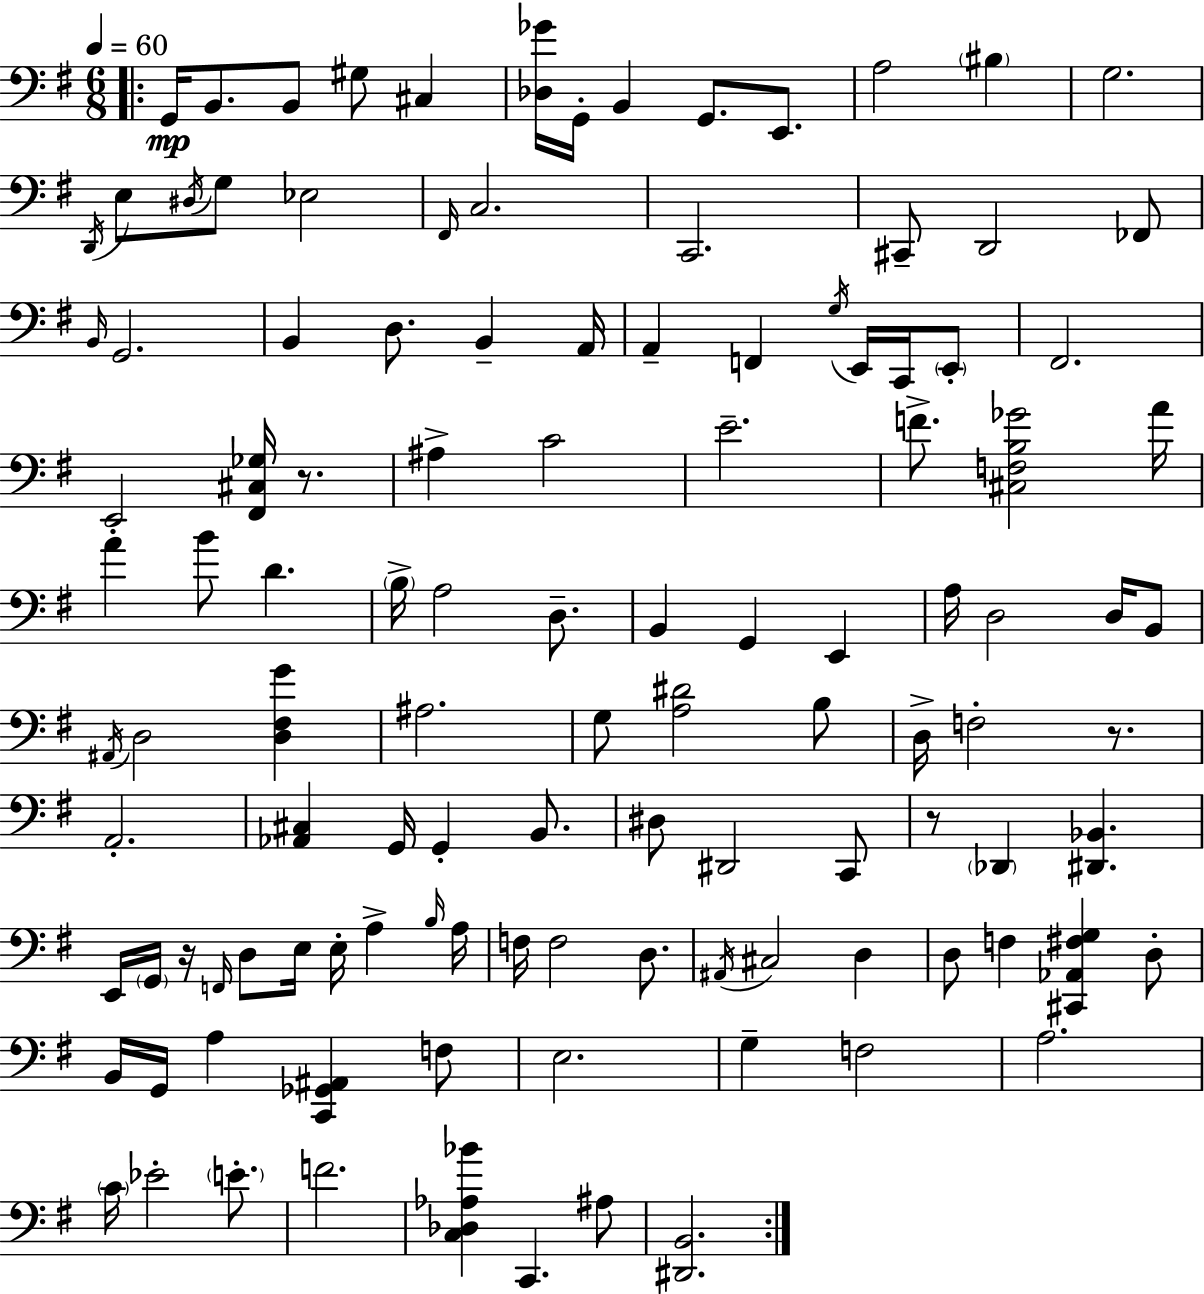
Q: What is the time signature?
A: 6/8